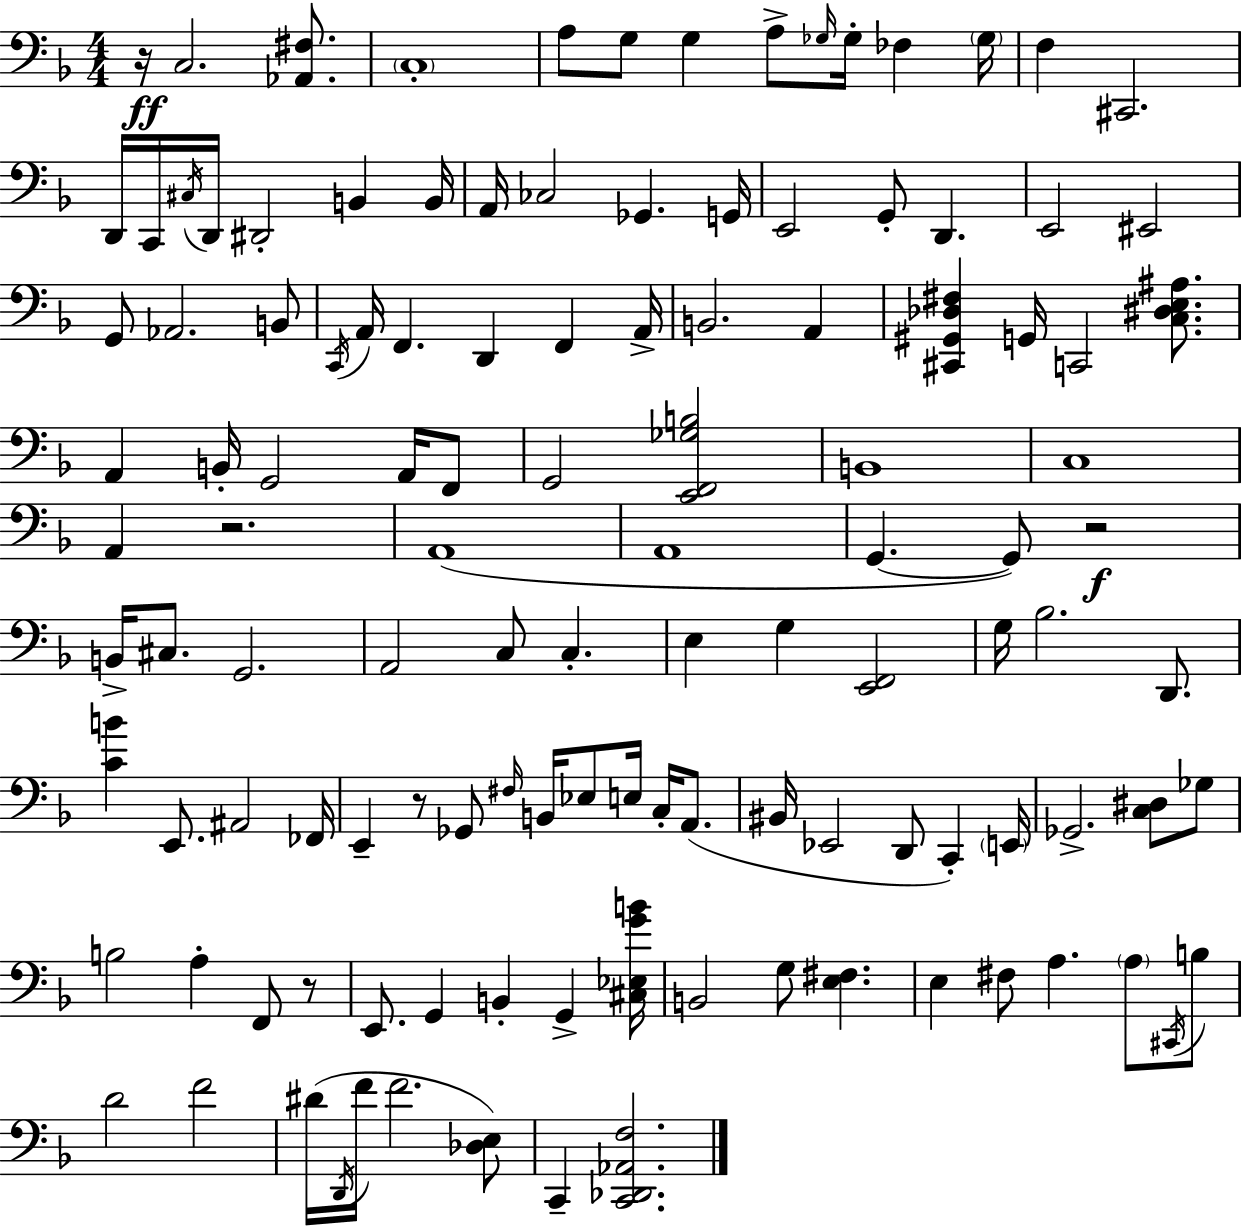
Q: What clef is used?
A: bass